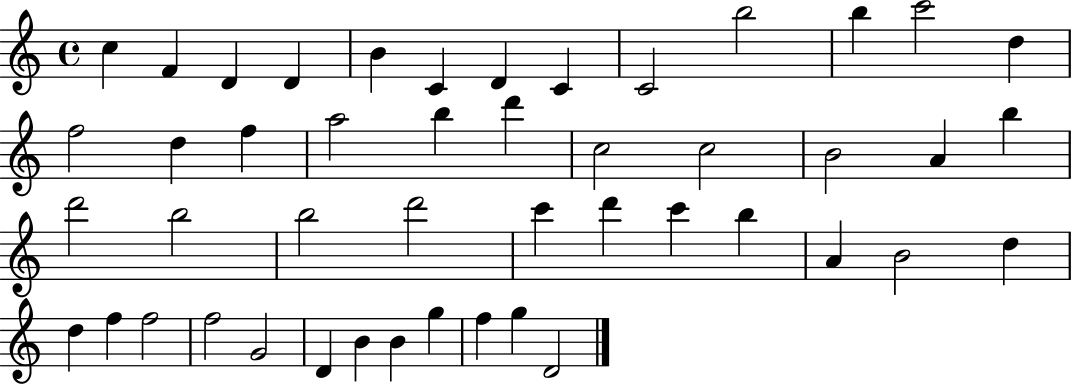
{
  \clef treble
  \time 4/4
  \defaultTimeSignature
  \key c \major
  c''4 f'4 d'4 d'4 | b'4 c'4 d'4 c'4 | c'2 b''2 | b''4 c'''2 d''4 | \break f''2 d''4 f''4 | a''2 b''4 d'''4 | c''2 c''2 | b'2 a'4 b''4 | \break d'''2 b''2 | b''2 d'''2 | c'''4 d'''4 c'''4 b''4 | a'4 b'2 d''4 | \break d''4 f''4 f''2 | f''2 g'2 | d'4 b'4 b'4 g''4 | f''4 g''4 d'2 | \break \bar "|."
}